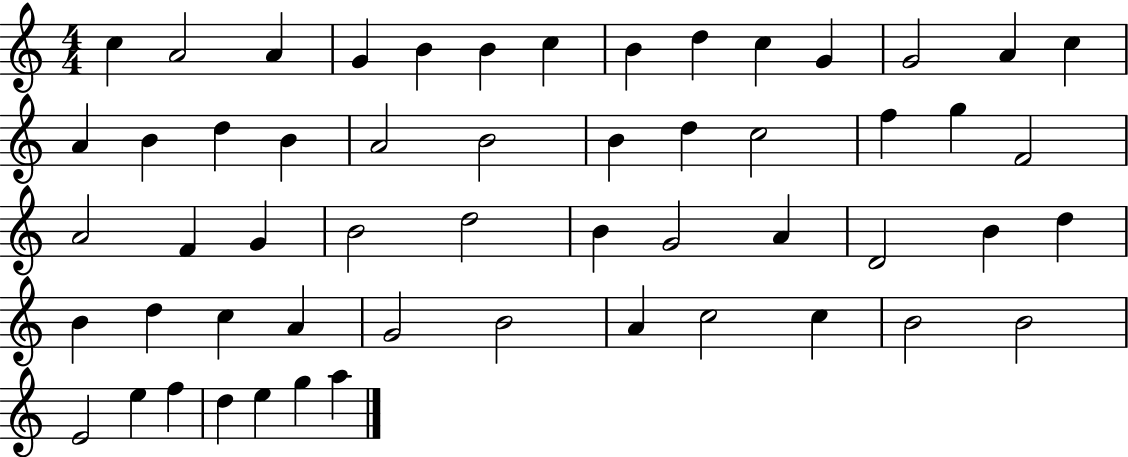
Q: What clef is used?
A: treble